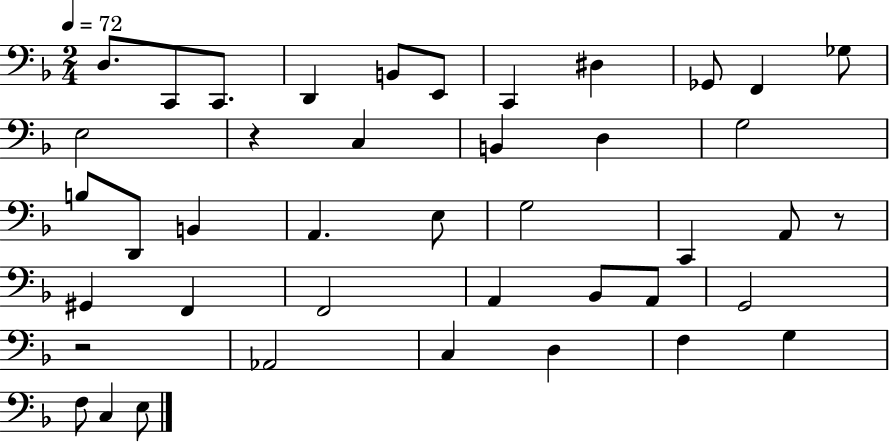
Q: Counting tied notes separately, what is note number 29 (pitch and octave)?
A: Bb2